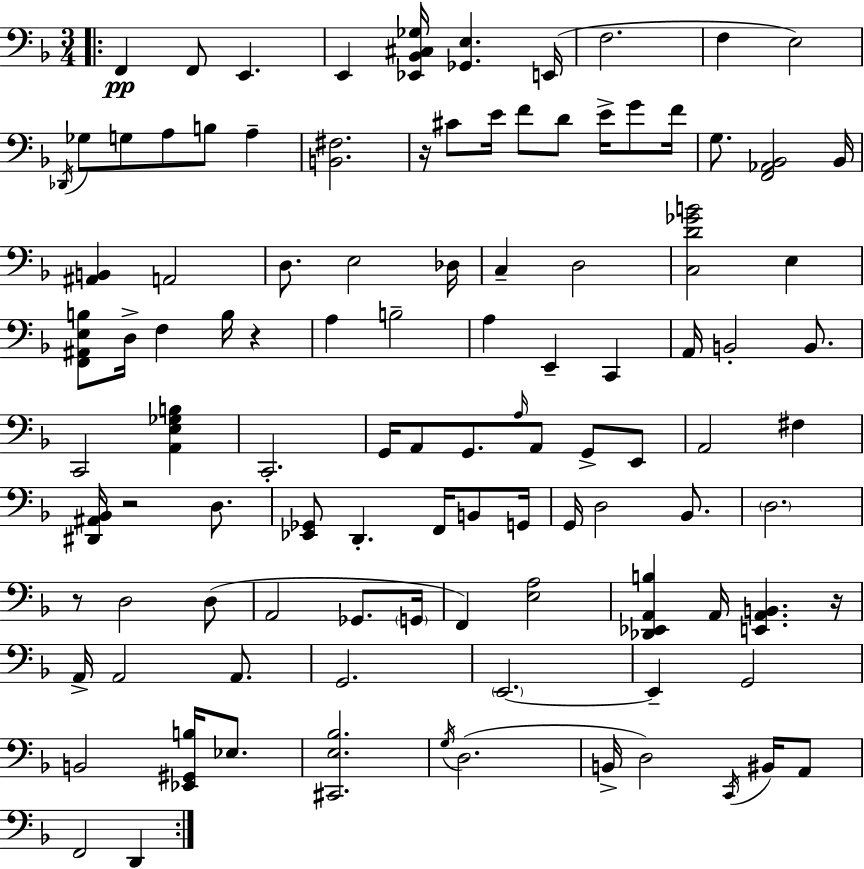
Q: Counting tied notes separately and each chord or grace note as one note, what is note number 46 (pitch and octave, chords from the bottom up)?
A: A2